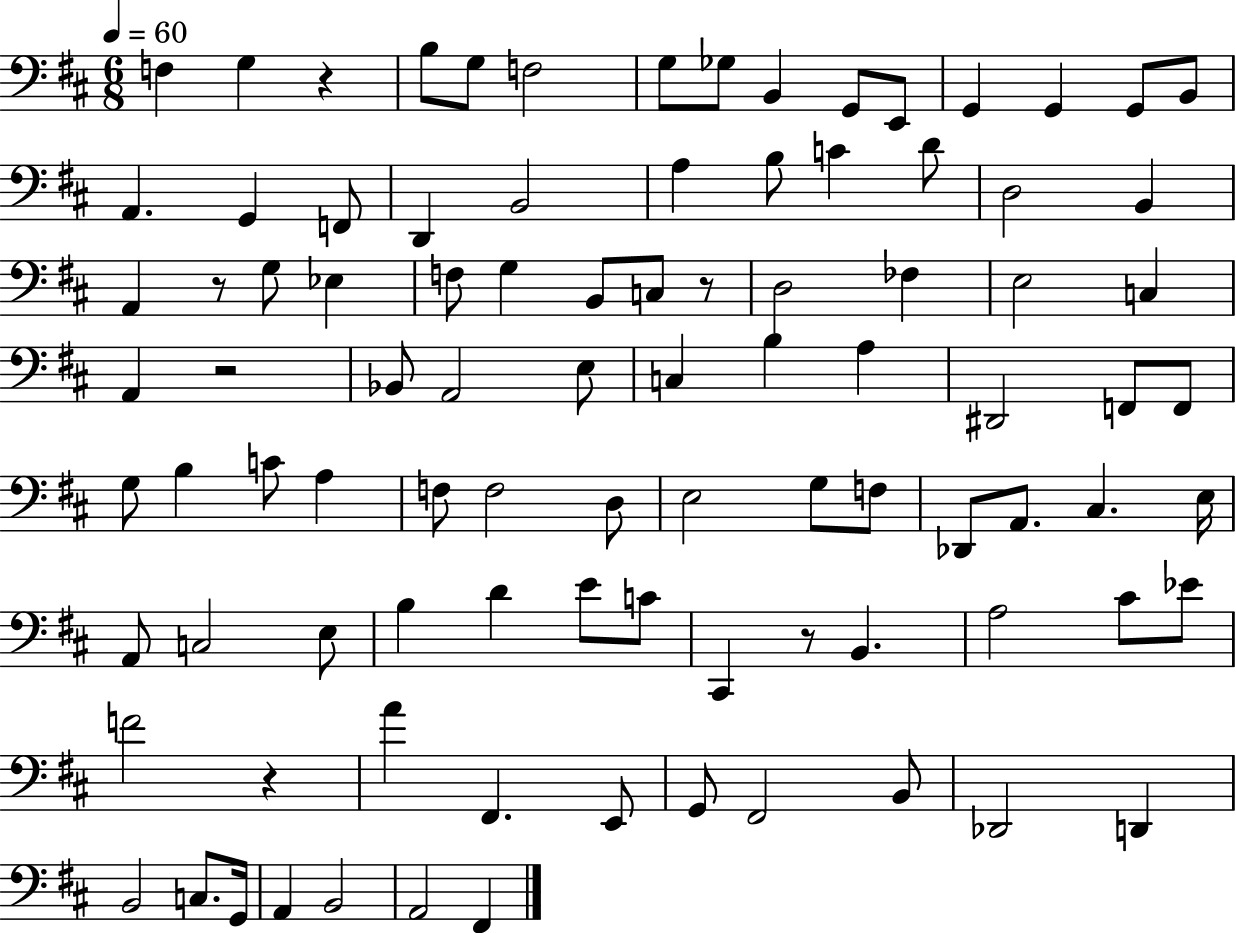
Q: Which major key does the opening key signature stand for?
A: D major